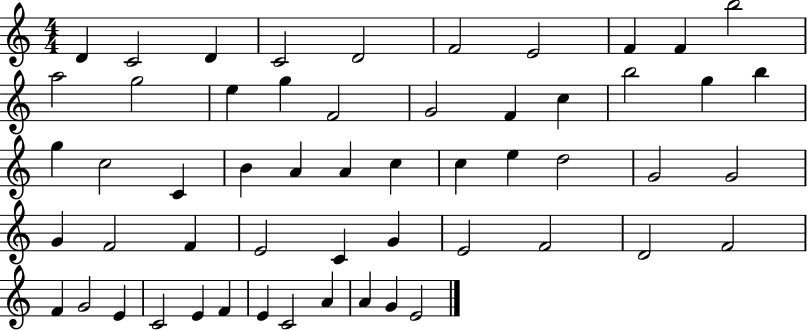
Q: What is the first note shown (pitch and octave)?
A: D4